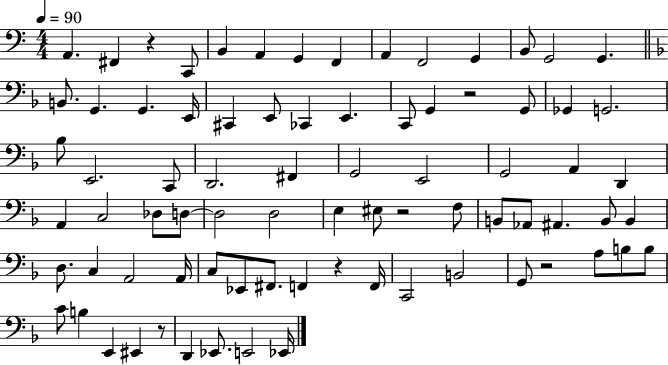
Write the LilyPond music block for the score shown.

{
  \clef bass
  \numericTimeSignature
  \time 4/4
  \key c \major
  \tempo 4 = 90
  a,4. fis,4 r4 c,8 | b,4 a,4 g,4 f,4 | a,4 f,2 g,4 | b,8 g,2 g,4. | \break \bar "||" \break \key f \major b,8. g,4. g,4. e,16 | cis,4 e,8 ces,4 e,4. | c,8 g,4 r2 g,8 | ges,4 g,2. | \break bes8 e,2. c,8 | d,2. fis,4 | g,2 e,2 | g,2 a,4 d,4 | \break a,4 c2 des8 d8~ | d2 d2 | e4 eis8 r2 f8 | b,8 aes,8 ais,4. b,8 b,4 | \break d8. c4 a,2 a,16 | c8 ees,8 fis,8. f,4 r4 f,16 | c,2 b,2 | g,8 r2 a8 b8 b8 | \break c'8 b4 e,4 eis,4 r8 | d,4 ees,8. e,2 ees,16 | \bar "|."
}